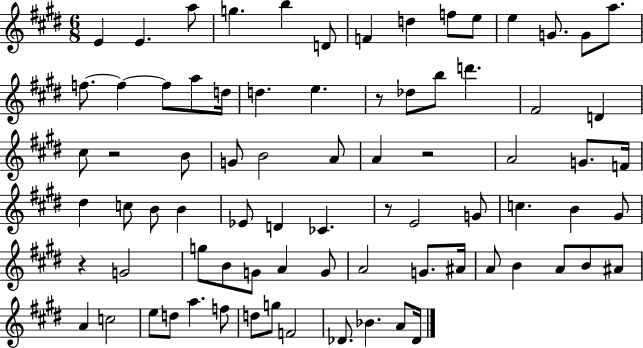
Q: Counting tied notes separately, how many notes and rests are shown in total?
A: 79